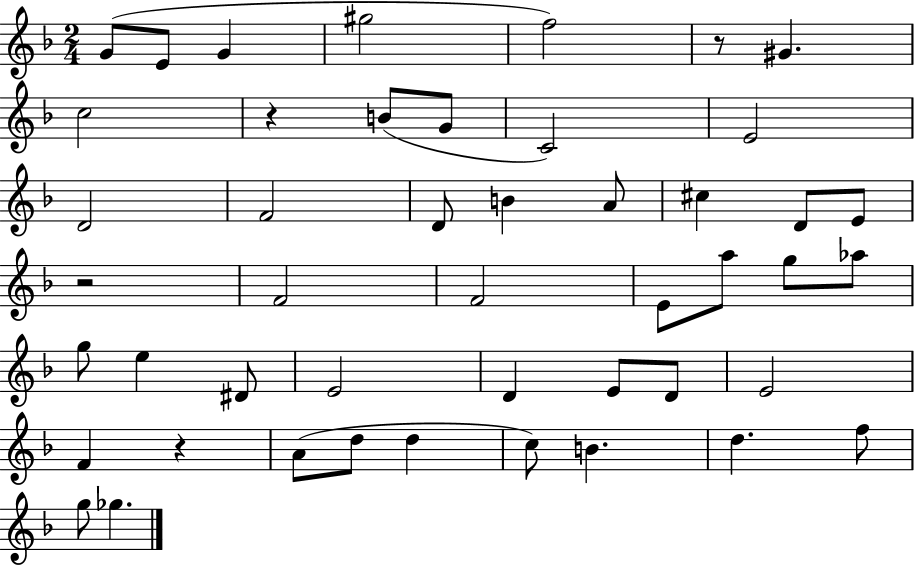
G4/e E4/e G4/q G#5/h F5/h R/e G#4/q. C5/h R/q B4/e G4/e C4/h E4/h D4/h F4/h D4/e B4/q A4/e C#5/q D4/e E4/e R/h F4/h F4/h E4/e A5/e G5/e Ab5/e G5/e E5/q D#4/e E4/h D4/q E4/e D4/e E4/h F4/q R/q A4/e D5/e D5/q C5/e B4/q. D5/q. F5/e G5/e Gb5/q.